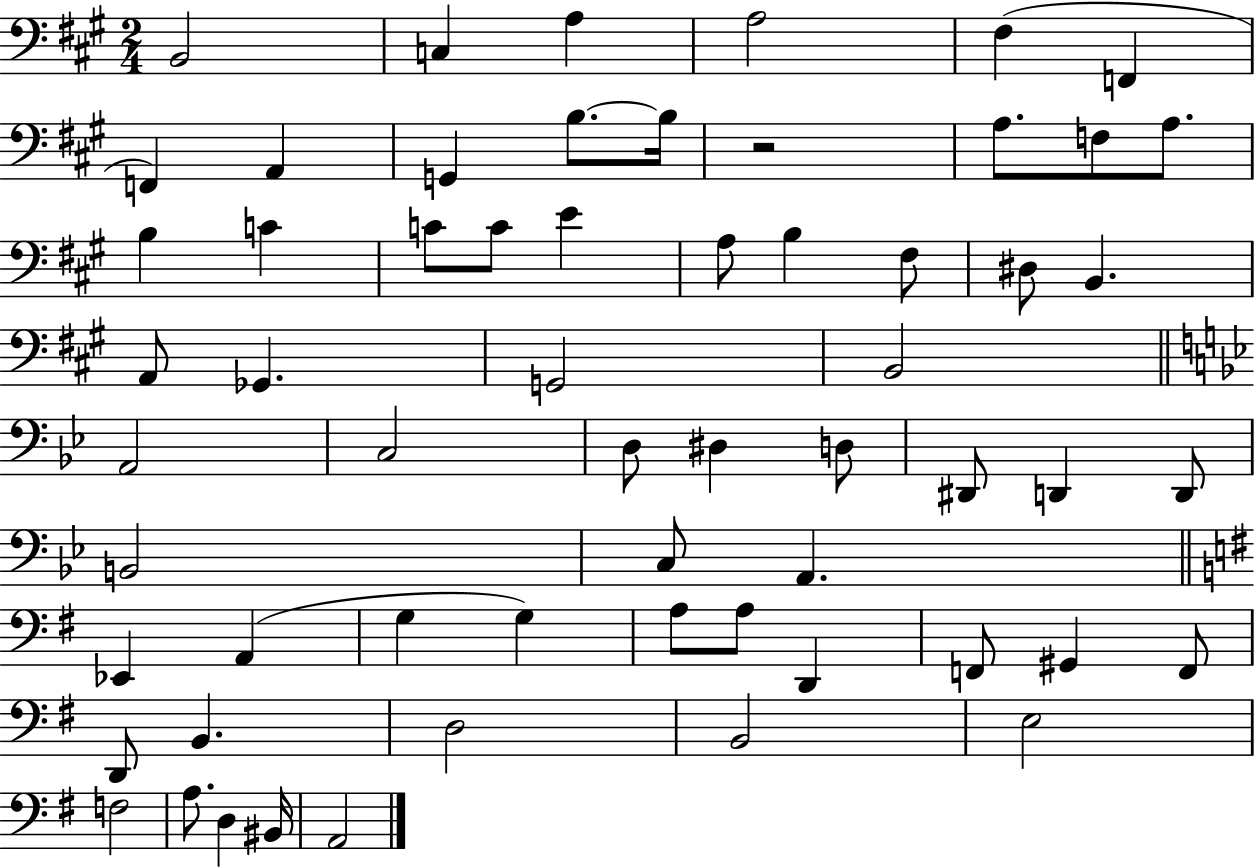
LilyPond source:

{
  \clef bass
  \numericTimeSignature
  \time 2/4
  \key a \major
  b,2 | c4 a4 | a2 | fis4( f,4 | \break f,4) a,4 | g,4 b8.~ b16 | r2 | a8. f8 a8. | \break b4 c'4 | c'8 c'8 e'4 | a8 b4 fis8 | dis8 b,4. | \break a,8 ges,4. | g,2 | b,2 | \bar "||" \break \key bes \major a,2 | c2 | d8 dis4 d8 | dis,8 d,4 d,8 | \break b,2 | c8 a,4. | \bar "||" \break \key g \major ees,4 a,4( | g4 g4) | a8 a8 d,4 | f,8 gis,4 f,8 | \break d,8 b,4. | d2 | b,2 | e2 | \break f2 | a8. d4 bis,16 | a,2 | \bar "|."
}